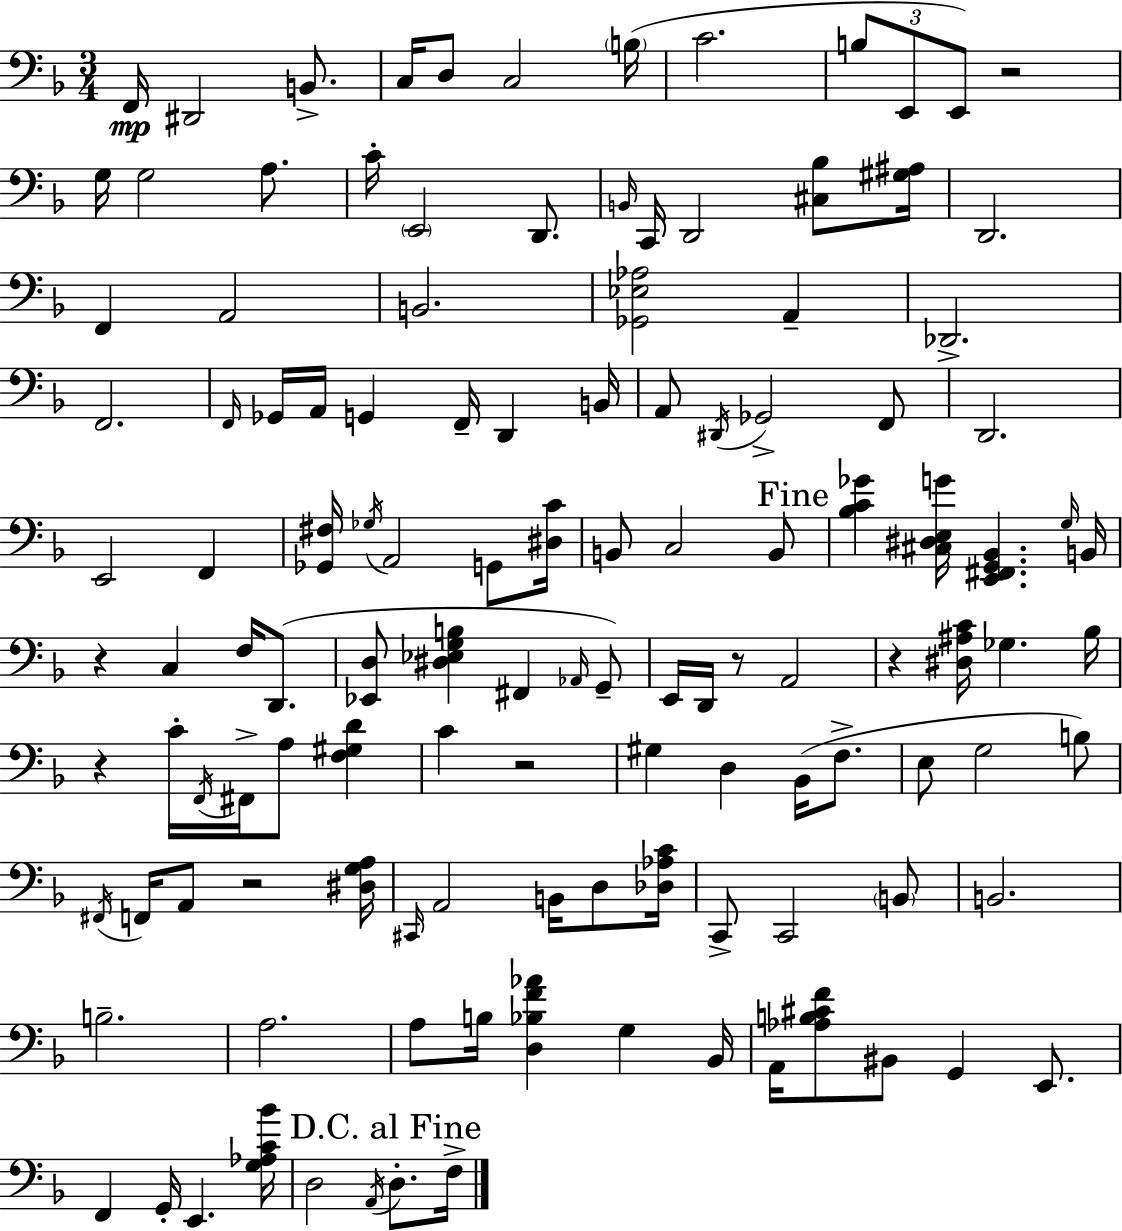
{
  \clef bass
  \numericTimeSignature
  \time 3/4
  \key f \major
  f,16\mp dis,2 b,8.-> | c16 d8 c2 \parenthesize b16( | c'2. | \tuplet 3/2 { b8 e,8 e,8) } r2 | \break g16 g2 a8. | c'16-. \parenthesize e,2 d,8. | \grace { b,16 } c,16 d,2 <cis bes>8 <gis ais>16 | d,2. | \break f,4 a,2 | b,2. | <ges, ees aes>2 a,4-- | des,2.-> | \break f,2. | \grace { f,16 } ges,16 a,16 g,4 f,16-- d,4 b,16 | a,8 \acciaccatura { dis,16 } ges,2-> f,8 | d,2. | \break e,2 f,4 | <ges, fis>16 \acciaccatura { ges16 } a,2 g,8 <dis c'>16 | b,8 c2 b,8 | \once \override Score.RehearsalMark.break-visibility = #begin-of-line-invisible \once \override Score.RehearsalMark.self-alignment-X = #RIGHT \mark "Fine" <bes c' ges'>4 <cis dis e g'>16 <e, fis, g, bes,>4. \grace { g16 } b,16 | \break r4 c4 f16 d,8.( | <ees, d>8 <dis ees g b>4 fis,4 \grace { aes,16 } g,8--) | e,16 d,16 r8 a,2 | r4 <dis ais c'>16 ges4. bes16 | \break r4 c'16-. \acciaccatura { f,16 } fis,16-> a8 <f gis d'>4 | c'4 r2 | gis4 d4 bes,16( f8.-> | e8 g2 b8) | \break \acciaccatura { fis,16 } f,16 a,8 r2 <dis g a>16 | \grace { cis,16 } a,2 b,16 d8 <des aes c'>16 | c,8-> c,2 \parenthesize b,8 | b,2. | \break b2.-- | a2. | a8 b16 <d bes f' aes'>4 g4 bes,16 | a,16 <aes b cis' f'>8 bis,8 g,4 e,8. | \break f,4 g,16-. e,4. <g aes c' bes'>16 | d2 \acciaccatura { a,16 } d8.-. f16-> | \once \override Score.RehearsalMark.break-visibility = #begin-of-line-invisible \once \override Score.RehearsalMark.self-alignment-X = #RIGHT \mark "D.C. al Fine" \bar "|."
}